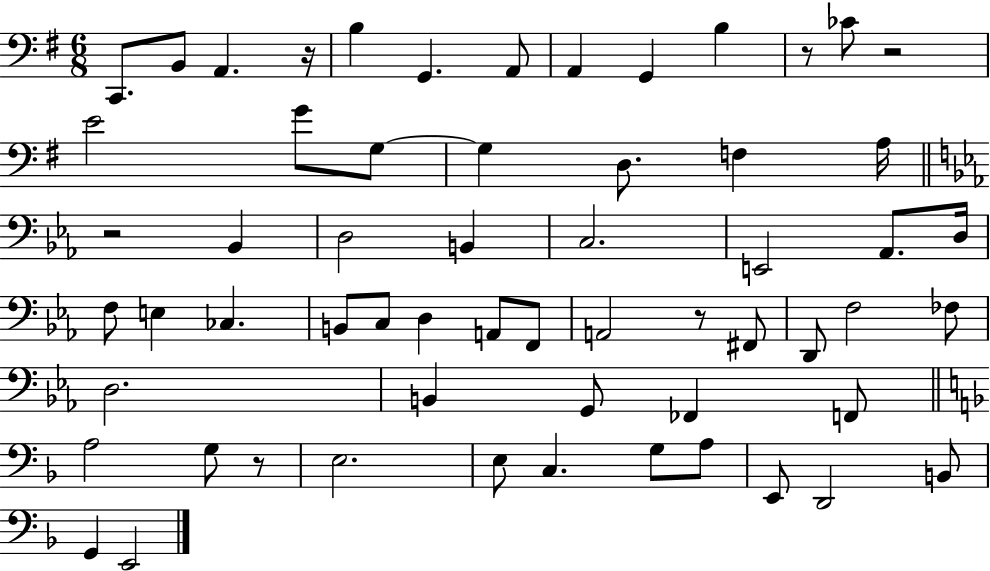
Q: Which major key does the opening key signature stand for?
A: G major